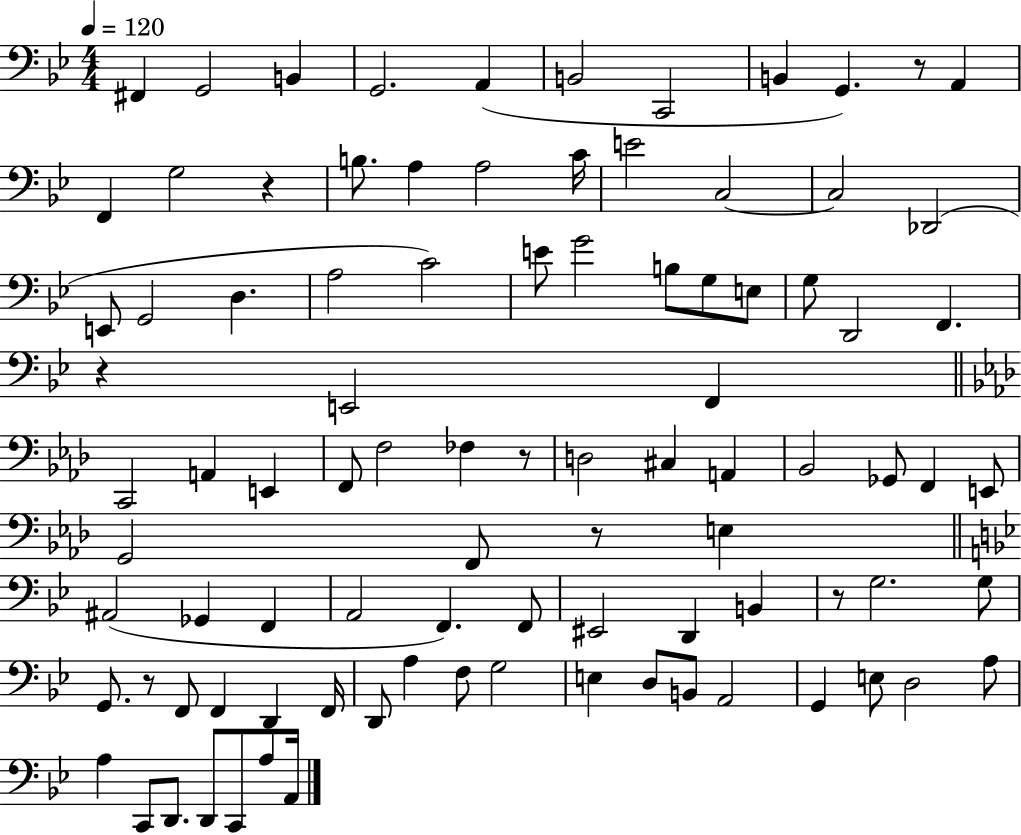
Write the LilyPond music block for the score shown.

{
  \clef bass
  \numericTimeSignature
  \time 4/4
  \key bes \major
  \tempo 4 = 120
  fis,4 g,2 b,4 | g,2. a,4( | b,2 c,2 | b,4 g,4.) r8 a,4 | \break f,4 g2 r4 | b8. a4 a2 c'16 | e'2 c2~ | c2 des,2( | \break e,8 g,2 d4. | a2 c'2) | e'8 g'2 b8 g8 e8 | g8 d,2 f,4. | \break r4 e,2 f,4 | \bar "||" \break \key f \minor c,2 a,4 e,4 | f,8 f2 fes4 r8 | d2 cis4 a,4 | bes,2 ges,8 f,4 e,8 | \break g,2 f,8 r8 e4 | \bar "||" \break \key bes \major ais,2( ges,4 f,4 | a,2 f,4.) f,8 | eis,2 d,4 b,4 | r8 g2. g8 | \break g,8. r8 f,8 f,4 d,4 f,16 | d,8 a4 f8 g2 | e4 d8 b,8 a,2 | g,4 e8 d2 a8 | \break a4 c,8 d,8. d,8 c,8 a8 a,16 | \bar "|."
}